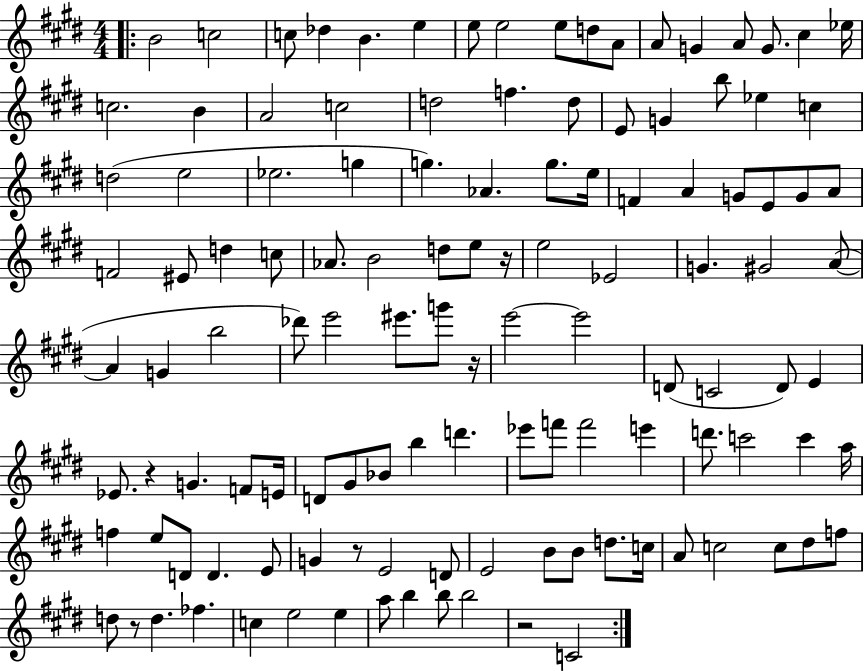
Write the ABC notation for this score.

X:1
T:
M:4/4
L:1/8
K:E
|: B4 =c4 | =c _d2 B3 e2 | e e4 e =d A | A =G2 A =G3/2 c2 _e/2 |
=c6 B2 | A4 =c4 | =d4 =f3 =d | E =G2 b _e2 =c2 |
(=d4 e4 | _e6 =g2 | =g3) _A3 =g3/2 e/2 | =F2 A2 =G E =G A |
=F4 ^E =d2 =c | _A3/2 B4 =d e z/2 | e4 _E4 | =G3 ^G4 (A- |
A2 =G2 b4 | _d') e'4 ^e'3/2 =g' z/2 | e'4- e'4 | (=D =C4 =D) E2 |
_E3/2 z2 =G3 =F =E/2 | =D G _B =b2 =d'3 | _e' =f' =f'4 =e'2 | =d'3/2 =c'4 =c'2 a/2 |
=f2 e =D =D3 E | =G2 z E4 =D | E4 B B =d3/2 =c/2 | A =c4 =c d =f |
=d z =d3 _f3 | =c2 e4 e2 | a b2 b b4 | z4 =C4 :|